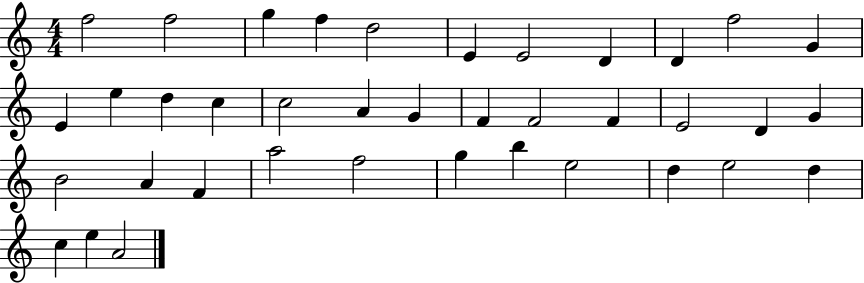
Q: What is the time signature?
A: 4/4